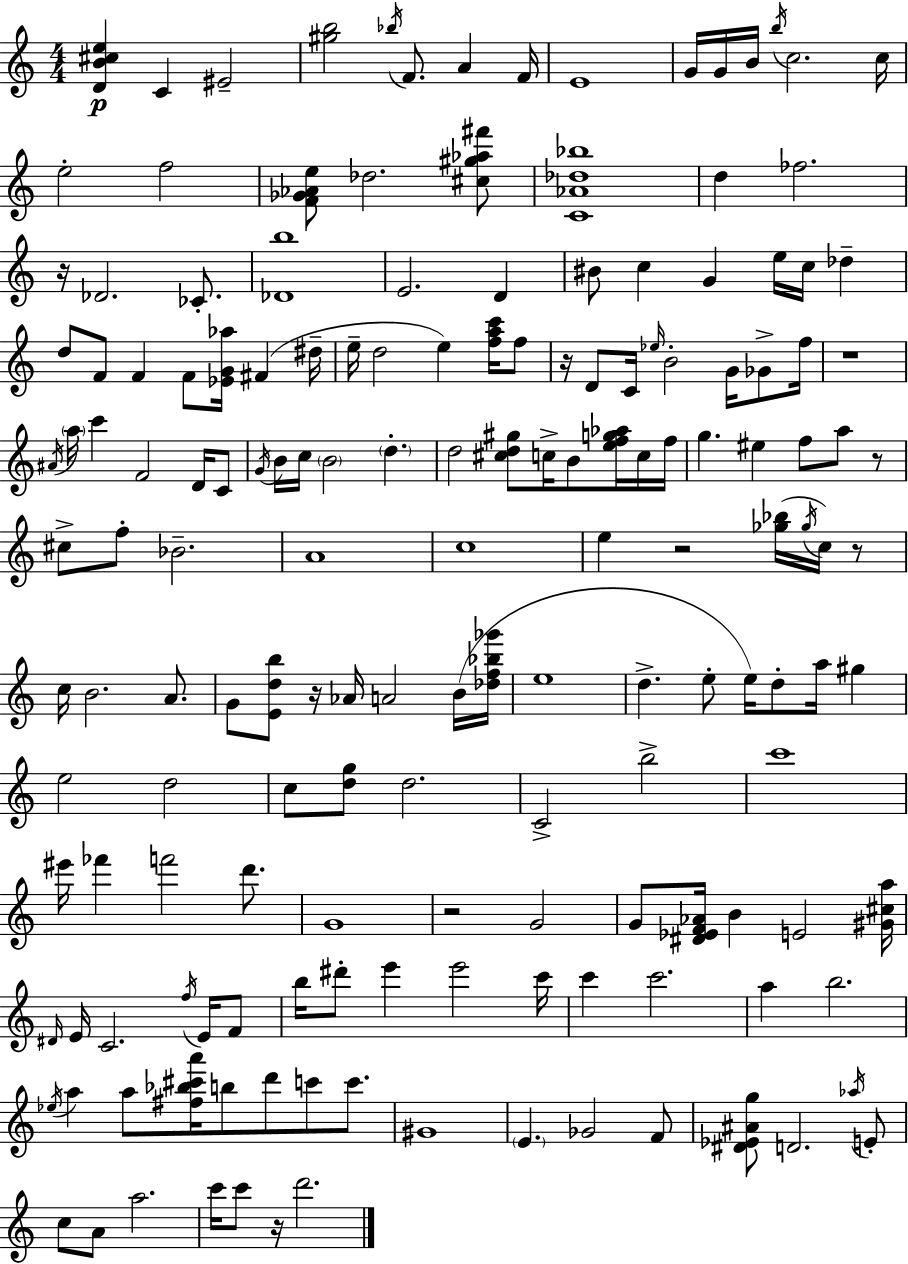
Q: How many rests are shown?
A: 9